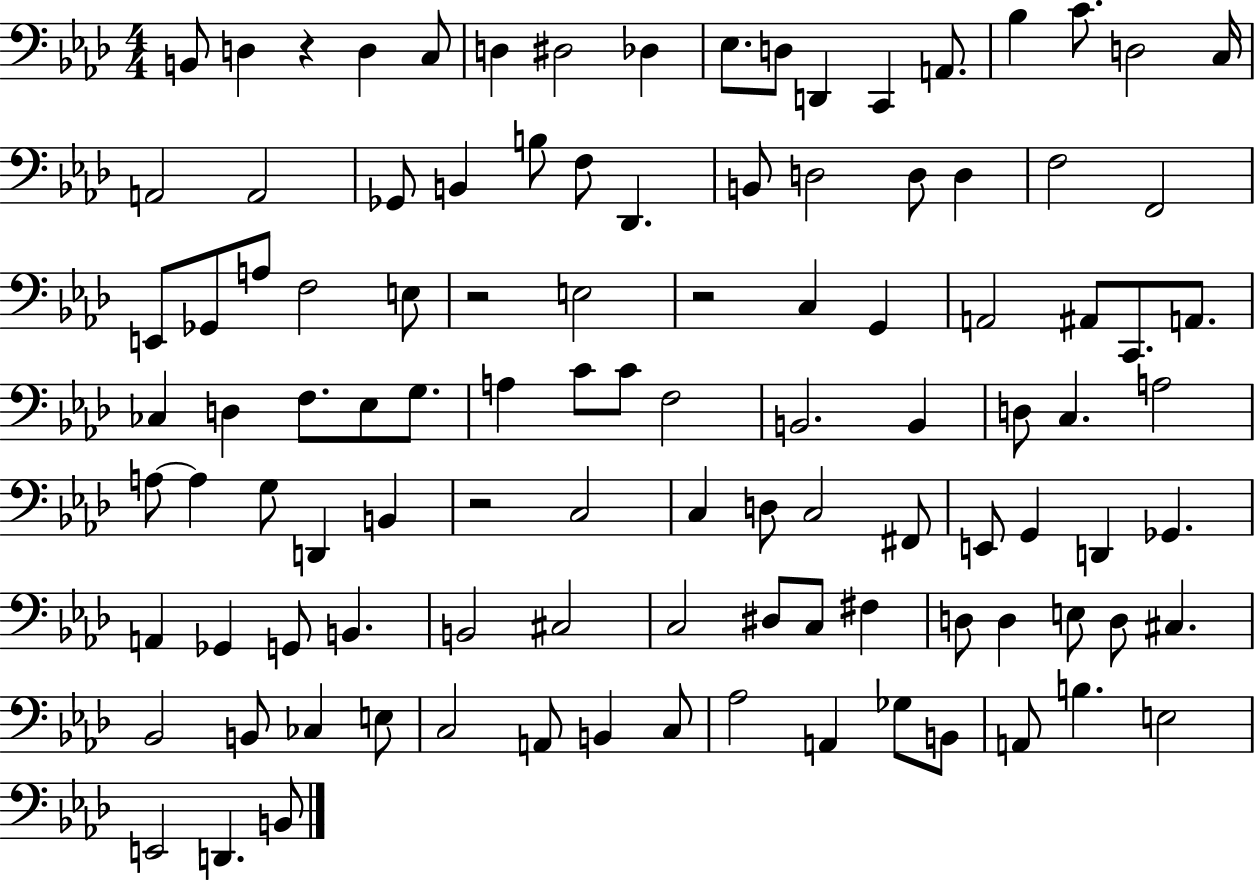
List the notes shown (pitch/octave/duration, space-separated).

B2/e D3/q R/q D3/q C3/e D3/q D#3/h Db3/q Eb3/e. D3/e D2/q C2/q A2/e. Bb3/q C4/e. D3/h C3/s A2/h A2/h Gb2/e B2/q B3/e F3/e Db2/q. B2/e D3/h D3/e D3/q F3/h F2/h E2/e Gb2/e A3/e F3/h E3/e R/h E3/h R/h C3/q G2/q A2/h A#2/e C2/e. A2/e. Cb3/q D3/q F3/e. Eb3/e G3/e. A3/q C4/e C4/e F3/h B2/h. B2/q D3/e C3/q. A3/h A3/e A3/q G3/e D2/q B2/q R/h C3/h C3/q D3/e C3/h F#2/e E2/e G2/q D2/q Gb2/q. A2/q Gb2/q G2/e B2/q. B2/h C#3/h C3/h D#3/e C3/e F#3/q D3/e D3/q E3/e D3/e C#3/q. Bb2/h B2/e Cb3/q E3/e C3/h A2/e B2/q C3/e Ab3/h A2/q Gb3/e B2/e A2/e B3/q. E3/h E2/h D2/q. B2/e